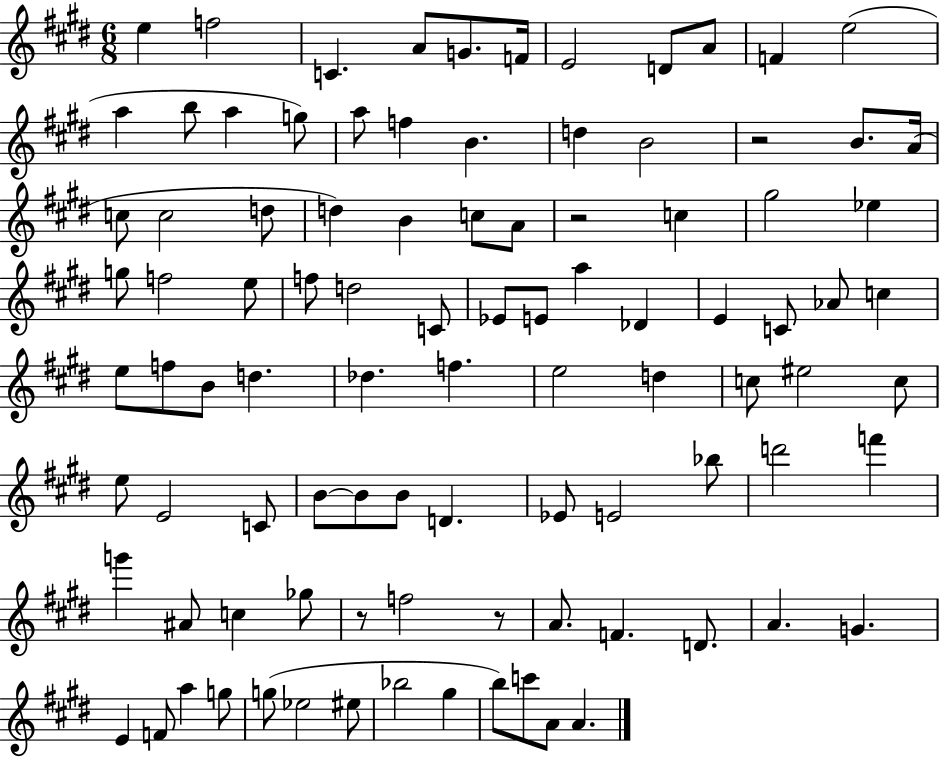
E5/q F5/h C4/q. A4/e G4/e. F4/s E4/h D4/e A4/e F4/q E5/h A5/q B5/e A5/q G5/e A5/e F5/q B4/q. D5/q B4/h R/h B4/e. A4/s C5/e C5/h D5/e D5/q B4/q C5/e A4/e R/h C5/q G#5/h Eb5/q G5/e F5/h E5/e F5/e D5/h C4/e Eb4/e E4/e A5/q Db4/q E4/q C4/e Ab4/e C5/q E5/e F5/e B4/e D5/q. Db5/q. F5/q. E5/h D5/q C5/e E#5/h C5/e E5/e E4/h C4/e B4/e B4/e B4/e D4/q. Eb4/e E4/h Bb5/e D6/h F6/q G6/q A#4/e C5/q Gb5/e R/e F5/h R/e A4/e. F4/q. D4/e. A4/q. G4/q. E4/q F4/e A5/q G5/e G5/e Eb5/h E#5/e Bb5/h G#5/q B5/e C6/e A4/e A4/q.